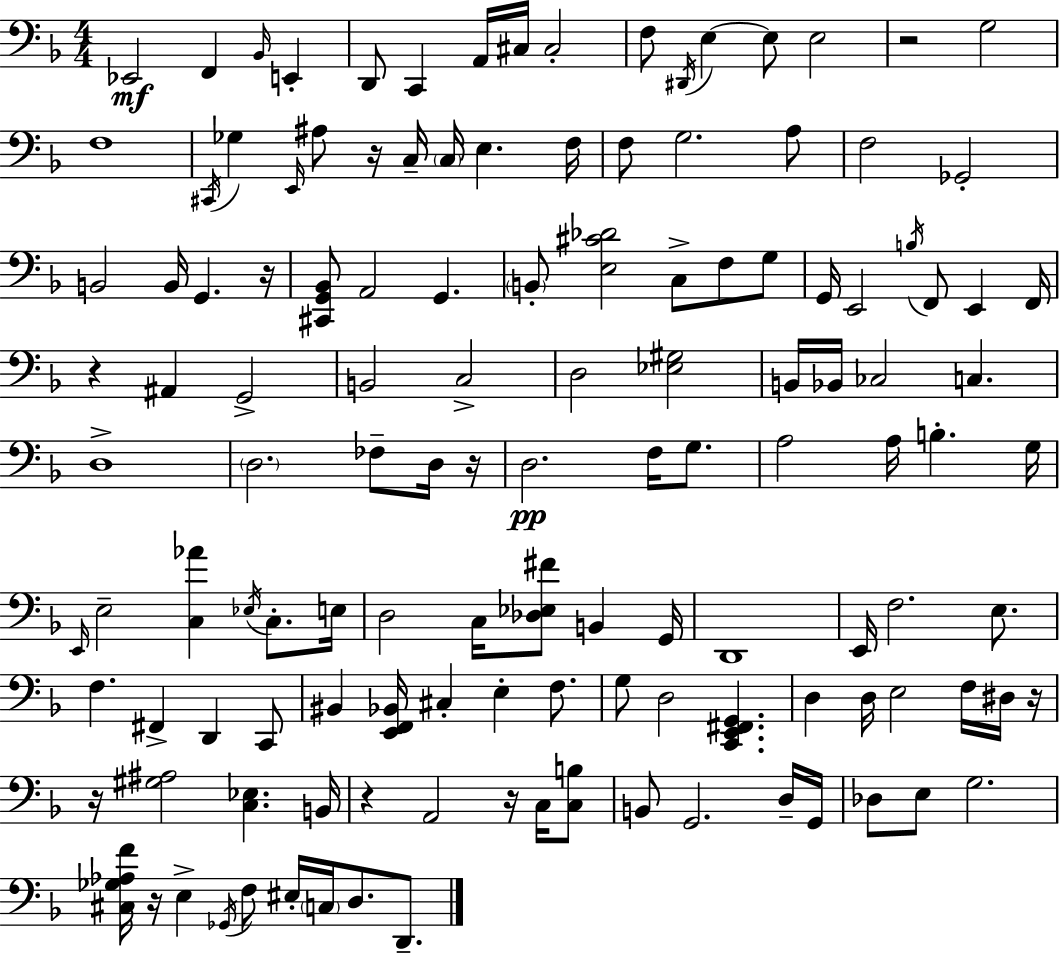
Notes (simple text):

Eb2/h F2/q {Bb2/s} E2/q D2/e C2/q A2/s C#3/s C#3/h F3/e {D#2/s} E3/q E3/e E3/h R/h G3/h F3/w {C#2/s} Gb3/q {E2/s} A#3/e R/s C3/s C3/s E3/q. F3/s F3/e G3/h. A3/e F3/h Gb2/h B2/h B2/s G2/q. R/s [C#2,G2,Bb2]/e A2/h G2/q. B2/e [E3,C#4,Db4]/h C3/e F3/e G3/e G2/s E2/h {B3/s} F2/e E2/q F2/s R/q A#2/q G2/h B2/h C3/h D3/h [Eb3,G#3]/h B2/s Bb2/s Cb3/h C3/q. D3/w D3/h. Fb3/e D3/s R/s D3/h. F3/s G3/e. A3/h A3/s B3/q. G3/s {E2/s} E3/h [C3,Ab4]/q {Eb3/s} C3/e. E3/s D3/h C3/s [Db3,Eb3,F#4]/e B2/q G2/s D2/w E2/s F3/h. E3/e. F3/q. F#2/q D2/q C2/e B#2/q [E2,F2,Bb2]/s C#3/q E3/q F3/e. G3/e D3/h [C2,E2,F#2,G2]/q. D3/q D3/s E3/h F3/s D#3/s R/s R/s [G#3,A#3]/h [C3,Eb3]/q. B2/s R/q A2/h R/s C3/s [C3,B3]/e B2/e G2/h. D3/s G2/s Db3/e E3/e G3/h. [C#3,Gb3,Ab3,F4]/s R/s E3/q {Gb2/s} F3/e E#3/s C3/s D3/e. D2/e.